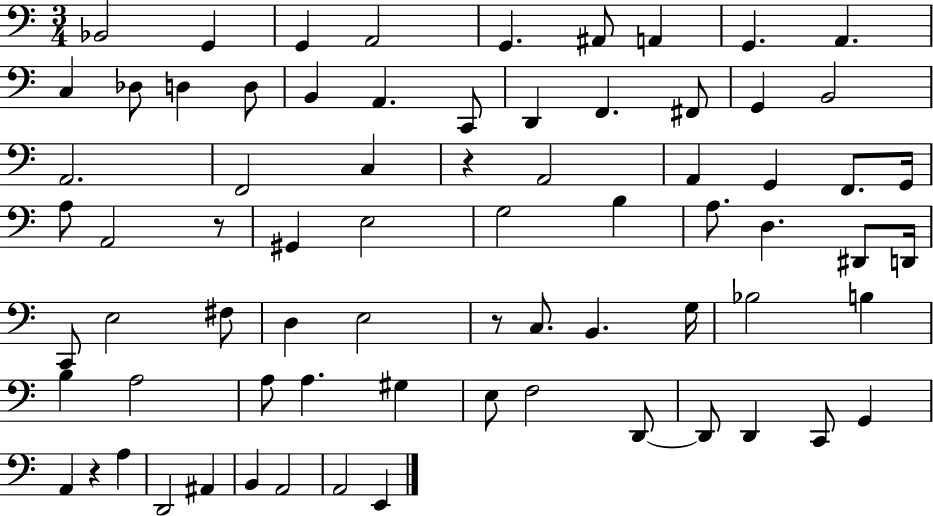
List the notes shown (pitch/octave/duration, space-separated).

Bb2/h G2/q G2/q A2/h G2/q. A#2/e A2/q G2/q. A2/q. C3/q Db3/e D3/q D3/e B2/q A2/q. C2/e D2/q F2/q. F#2/e G2/q B2/h A2/h. F2/h C3/q R/q A2/h A2/q G2/q F2/e. G2/s A3/e A2/h R/e G#2/q E3/h G3/h B3/q A3/e. D3/q. D#2/e D2/s C2/e E3/h F#3/e D3/q E3/h R/e C3/e. B2/q. G3/s Bb3/h B3/q B3/q A3/h A3/e A3/q. G#3/q E3/e F3/h D2/e D2/e D2/q C2/e G2/q A2/q R/q A3/q D2/h A#2/q B2/q A2/h A2/h E2/q